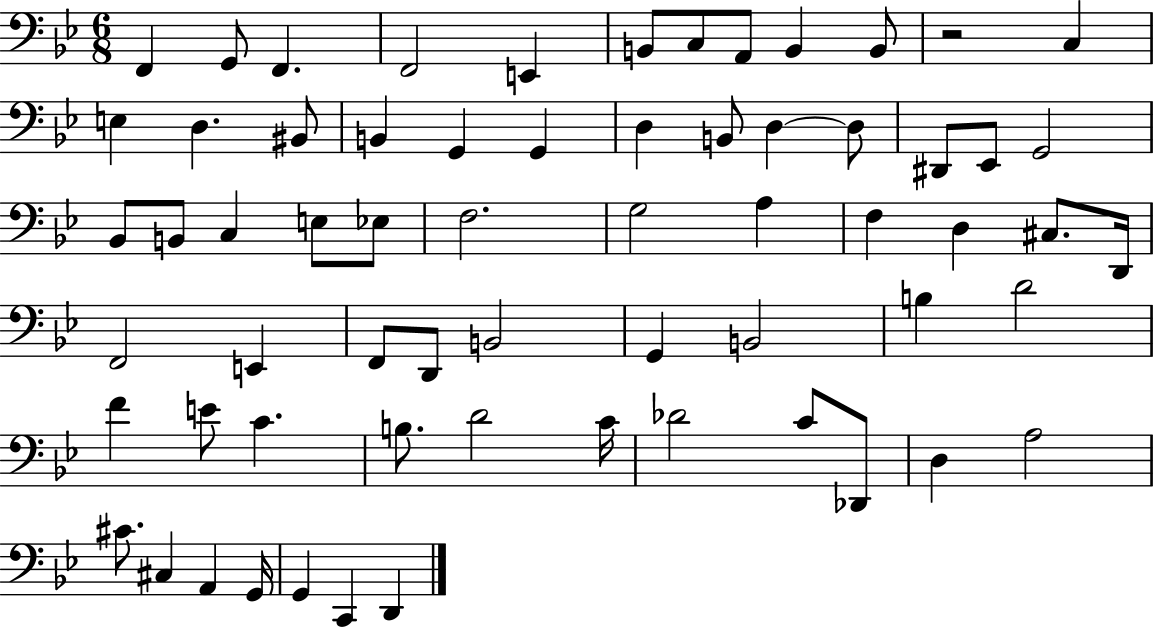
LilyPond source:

{
  \clef bass
  \numericTimeSignature
  \time 6/8
  \key bes \major
  f,4 g,8 f,4. | f,2 e,4 | b,8 c8 a,8 b,4 b,8 | r2 c4 | \break e4 d4. bis,8 | b,4 g,4 g,4 | d4 b,8 d4~ d8 | dis,8 ees,8 g,2 | \break bes,8 b,8 c4 e8 ees8 | f2. | g2 a4 | f4 d4 cis8. d,16 | \break f,2 e,4 | f,8 d,8 b,2 | g,4 b,2 | b4 d'2 | \break f'4 e'8 c'4. | b8. d'2 c'16 | des'2 c'8 des,8 | d4 a2 | \break cis'8. cis4 a,4 g,16 | g,4 c,4 d,4 | \bar "|."
}